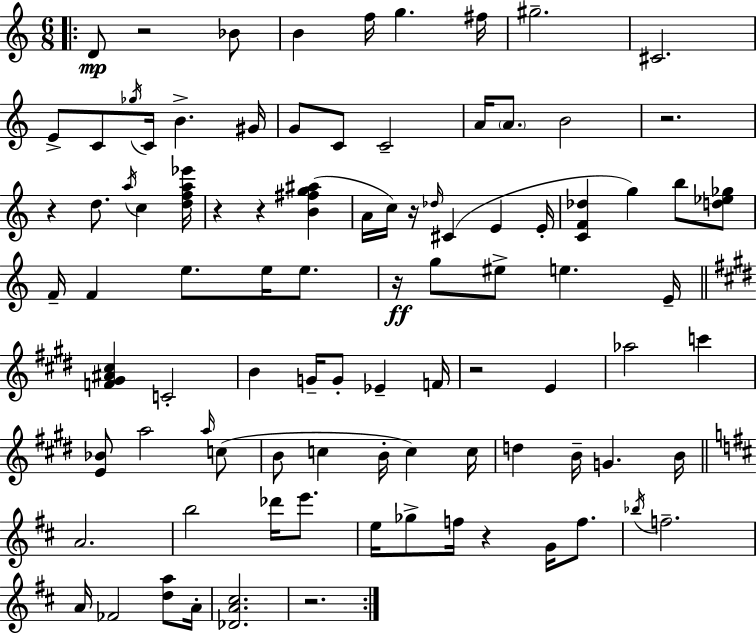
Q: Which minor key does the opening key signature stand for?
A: A minor